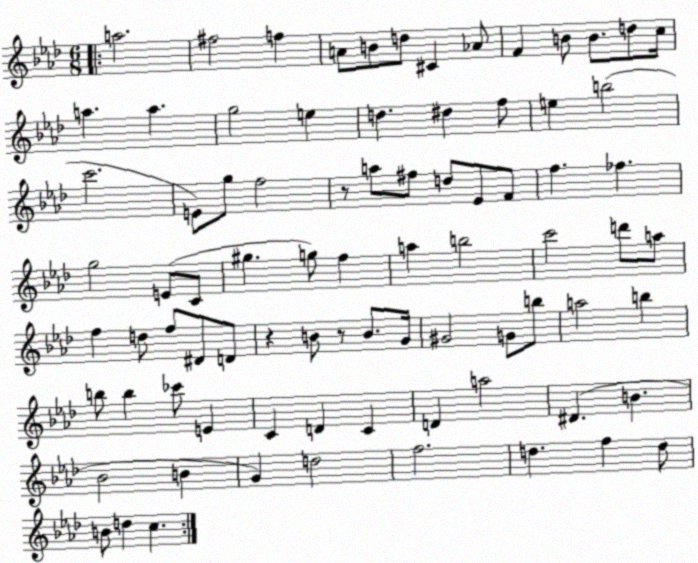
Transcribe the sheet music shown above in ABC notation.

X:1
T:
M:6/8
L:1/8
K:Ab
|: =a6 | ^f4 =f2 | =A =B =d ^C2 _A | F2 =B =B3/2 =d c/2 |
=a3 =a3 | g4 =e2 | =d3 ^d2 f | =e2 (=b4 |
c'6 | =E) g f4 | z =a ^f =d E =F | f3 _f3 |
g4 (=E C | ^g3 =g) f2 | =a2 =b4 | c'4 =d' =a |
f2 =d f ^D =D | z2 =B z =B3/2 G/2 | ^G4 =G =b | =a4 =b2 |
=b =b2 _c' =E2 | C2 =D2 C2 | =D2 =a4 | (^D3 =B3 |
B4 =B2 | G2) =d4 | f6 | =d3 f2 =d |
=B =d2 c3 :|